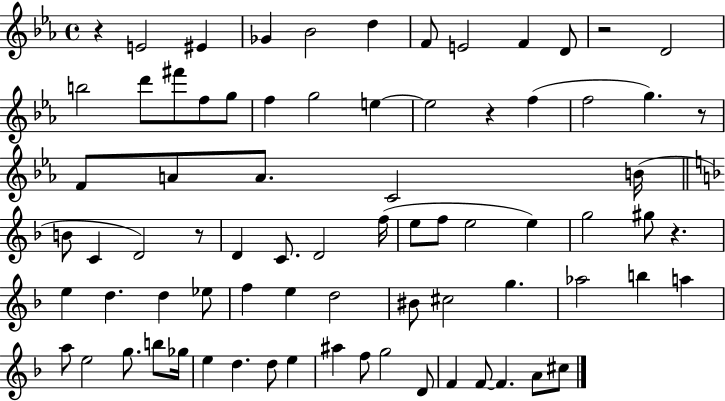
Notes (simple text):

R/q E4/h E#4/q Gb4/q Bb4/h D5/q F4/e E4/h F4/q D4/e R/h D4/h B5/h D6/e F#6/e F5/e G5/e F5/q G5/h E5/q E5/h R/q F5/q F5/h G5/q. R/e F4/e A4/e A4/e. C4/h B4/s B4/e C4/q D4/h R/e D4/q C4/e. D4/h F5/s E5/e F5/e E5/h E5/q G5/h G#5/e R/q. E5/q D5/q. D5/q Eb5/e F5/q E5/q D5/h B#4/e C#5/h G5/q. Ab5/h B5/q A5/q A5/e E5/h G5/e. B5/e Gb5/s E5/q D5/q. D5/e E5/q A#5/q F5/e G5/h D4/e F4/q F4/e F4/q. A4/e C#5/e